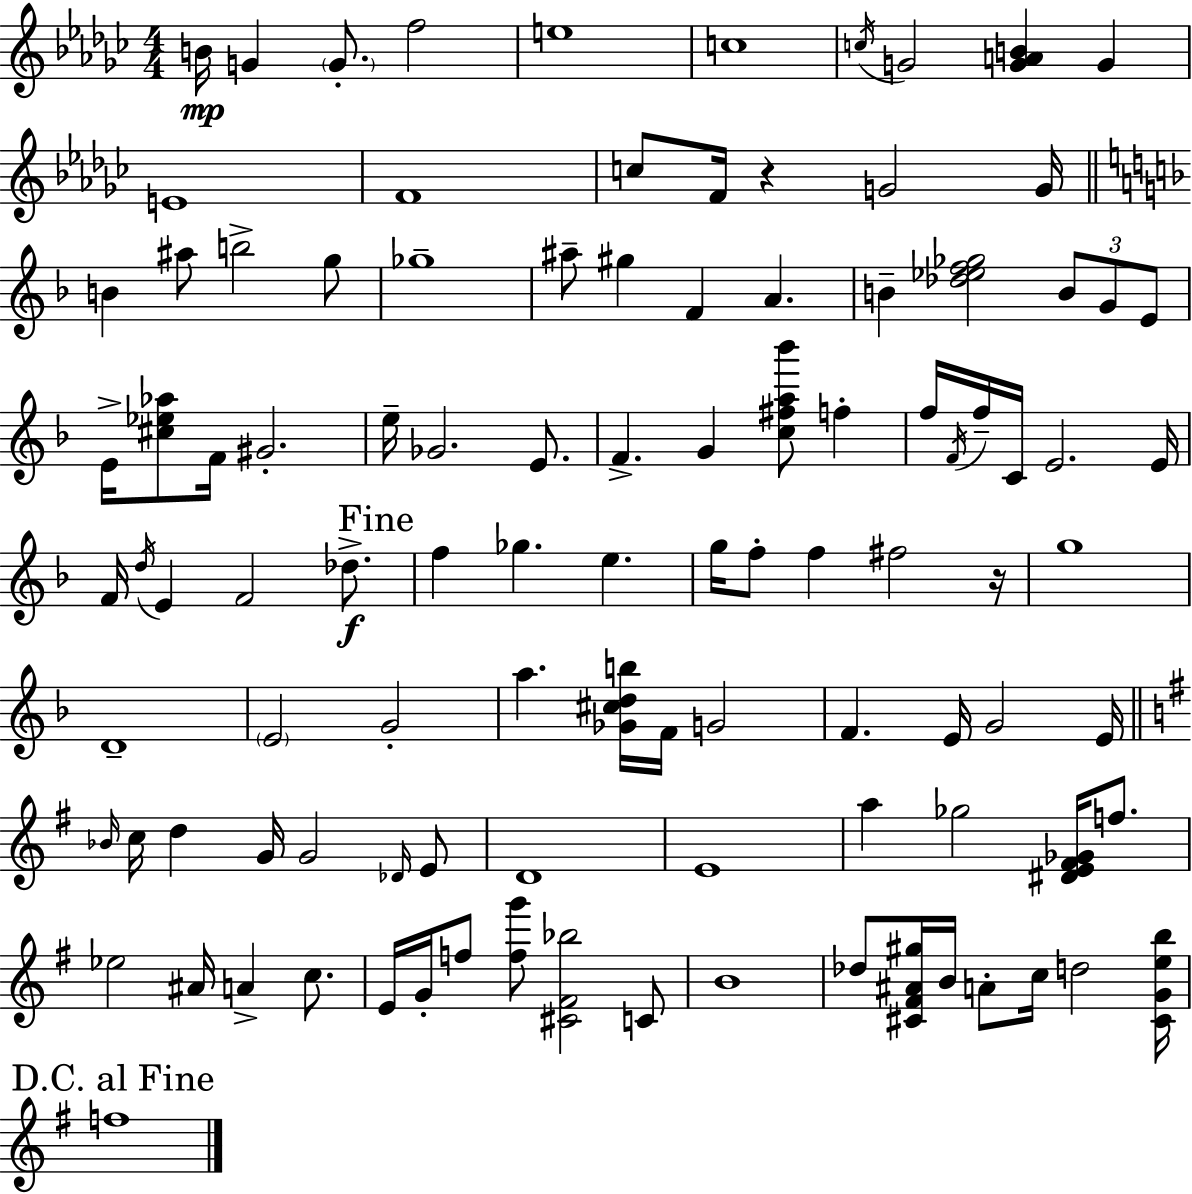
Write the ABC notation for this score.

X:1
T:
M:4/4
L:1/8
K:Ebm
!mp!=B/2 =G2 .=G3/2 f4 | =e8 | =c8 | {/=c/2} =G4 [=G=A=B]2 =G2 |
=E8 | F8 | =c F/2 z2 =G4 =G/2 ||
K:F
=B2 ^a !accent!=b4 g | !tenuto!_g8 | !tenuto!^a ^g2 F2 =A3 | !tenuto!=B2 [_d_ef_g]4 (3=B =G =E |
!accent!E/2 [^c_e_a] F/2 .^G6 | !tenuto!e/2 _G6 E3/2 | !accent!F3 G2 [c^fab'] .=f2 | f/2 {/F/2} !tenuto!f/2 C/2 E6 E/2 |
F/2 {/d/2} E2 F4 !f!!accent!_d3/2 "^Fine"| f2 _g3 e3 | g/2 .f f2 ^f4 z/2 | g8 |
!tenuto!D8 | E4 .G4 | a3 [_G^cd=b]/2 F/2 =G4 | F3 E/2 G4 E/2 ||
K:G
{_B/2} c/2 d2 G/2 G4 {_D/2} E | D8 | E8 | a2 _g4 [^DEF_G]/2 =f3/2 |
_e4 ^A/2 !accent!=A2 c3/2 | E/2 .G/2 =f [=fg'] [^C^F_b]4 =C | B8 | _d [^CF^A^g]/2 B/2 .=A =c/2 =d4 [^C=Geb]/2 |
=f8 "^D.C. al Fine"|]